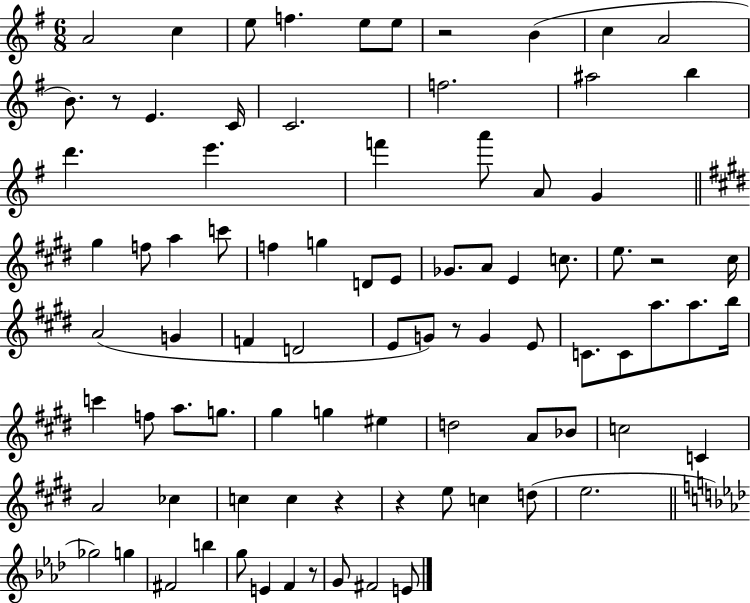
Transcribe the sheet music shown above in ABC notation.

X:1
T:
M:6/8
L:1/8
K:G
A4 c2 | e =f3 e e | z4 (B2 | c2 A4 |
B3/2) z E3 C/2 | C6 | =f6 | ^a4 b2 |
d'3 e'3 | =f'2 a' A G2 ||
K:E
g2 =f a2 =c' | =f2 =g2 =D E | _G3/2 A E2 =c3/2 | e3/2 z4 c/2 |
(A4 =G2 | =F2 =D4 | E =G) z =G2 E | =C3/2 =C a3/2 a3/2 b/2 |
=c'2 =f a3/2 =g3/2 | g2 =g2 ^e2 | =d4 A _B | =c4 =C2 |
A4 _c2 | =c2 =c2 z2 | z2 e =c2 (=d | e6 ||
K:Ab
_g4) =g2 | ^F4 =b2 | g =E2 F2 z | G ^F4 =E |]